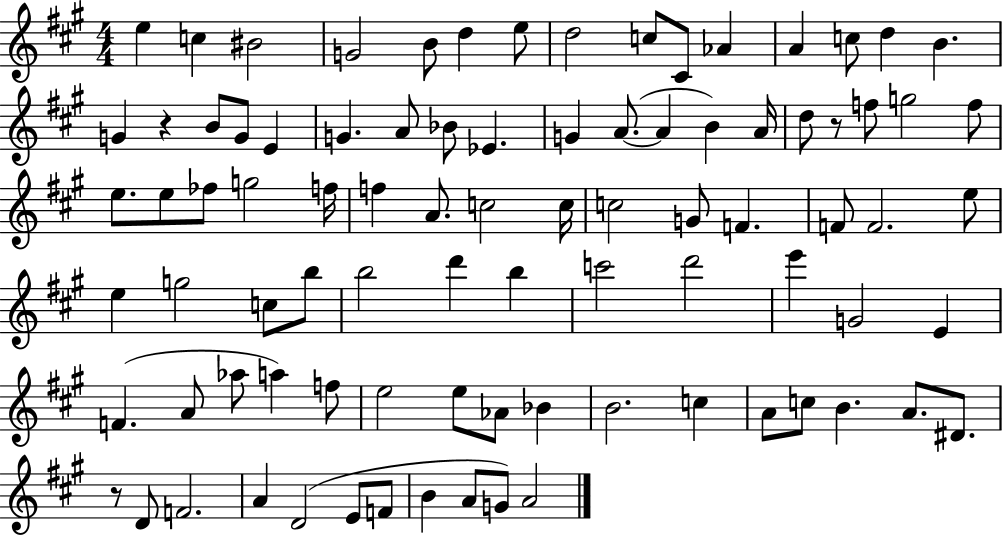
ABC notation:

X:1
T:
M:4/4
L:1/8
K:A
e2 =c2 ^B4 | =G4 B d2 e | d4 =c ^C _A2 | A2 =c d2 B3 |
=G2 z2 B =G E2 | =G3 A _B _E3 | =G2 (A3/2- A2 B2) A/2 | d z =f =g4 =f |
e3/2 e _f =g4 =f/2 | =f2 A3/2 =c4 =c/2 | =c4 =G =F3 | =F =F6 e |
e2 =g4 =c b | b4 d'2 b2 | =c'4 d'4 | e'2 =G4 E2 |
(=F3 A _a =a2) =f | e4 e _A _B2 | B6 =c2 | A =c B3 A3/2 ^D3/2 |
z D =F6 | A2 (D4 E =F | B2 A =G) A4 |]